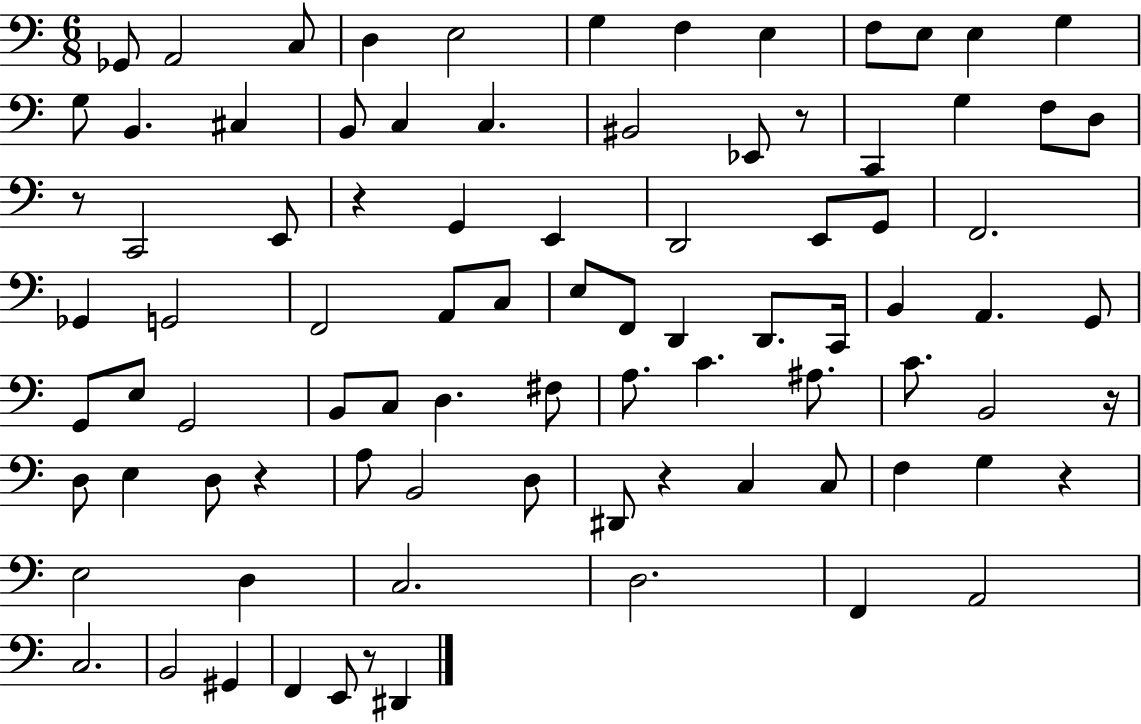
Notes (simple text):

Gb2/e A2/h C3/e D3/q E3/h G3/q F3/q E3/q F3/e E3/e E3/q G3/q G3/e B2/q. C#3/q B2/e C3/q C3/q. B#2/h Eb2/e R/e C2/q G3/q F3/e D3/e R/e C2/h E2/e R/q G2/q E2/q D2/h E2/e G2/e F2/h. Gb2/q G2/h F2/h A2/e C3/e E3/e F2/e D2/q D2/e. C2/s B2/q A2/q. G2/e G2/e E3/e G2/h B2/e C3/e D3/q. F#3/e A3/e. C4/q. A#3/e. C4/e. B2/h R/s D3/e E3/q D3/e R/q A3/e B2/h D3/e D#2/e R/q C3/q C3/e F3/q G3/q R/q E3/h D3/q C3/h. D3/h. F2/q A2/h C3/h. B2/h G#2/q F2/q E2/e R/e D#2/q